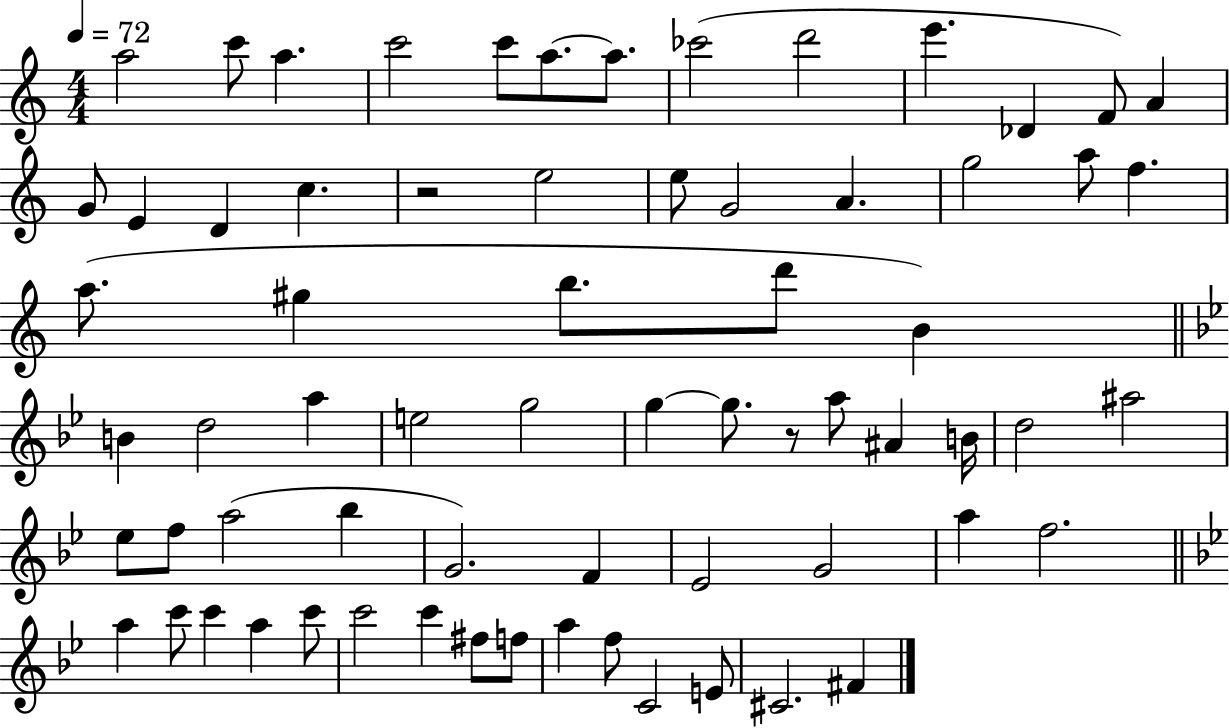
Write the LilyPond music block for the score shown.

{
  \clef treble
  \numericTimeSignature
  \time 4/4
  \key c \major
  \tempo 4 = 72
  a''2 c'''8 a''4. | c'''2 c'''8 a''8.~ a''8. | ces'''2( d'''2 | e'''4. des'4 f'8) a'4 | \break g'8 e'4 d'4 c''4. | r2 e''2 | e''8 g'2 a'4. | g''2 a''8 f''4. | \break a''8.( gis''4 b''8. d'''8 b'4) | \bar "||" \break \key bes \major b'4 d''2 a''4 | e''2 g''2 | g''4~ g''8. r8 a''8 ais'4 b'16 | d''2 ais''2 | \break ees''8 f''8 a''2( bes''4 | g'2.) f'4 | ees'2 g'2 | a''4 f''2. | \break \bar "||" \break \key bes \major a''4 c'''8 c'''4 a''4 c'''8 | c'''2 c'''4 fis''8 f''8 | a''4 f''8 c'2 e'8 | cis'2. fis'4 | \break \bar "|."
}